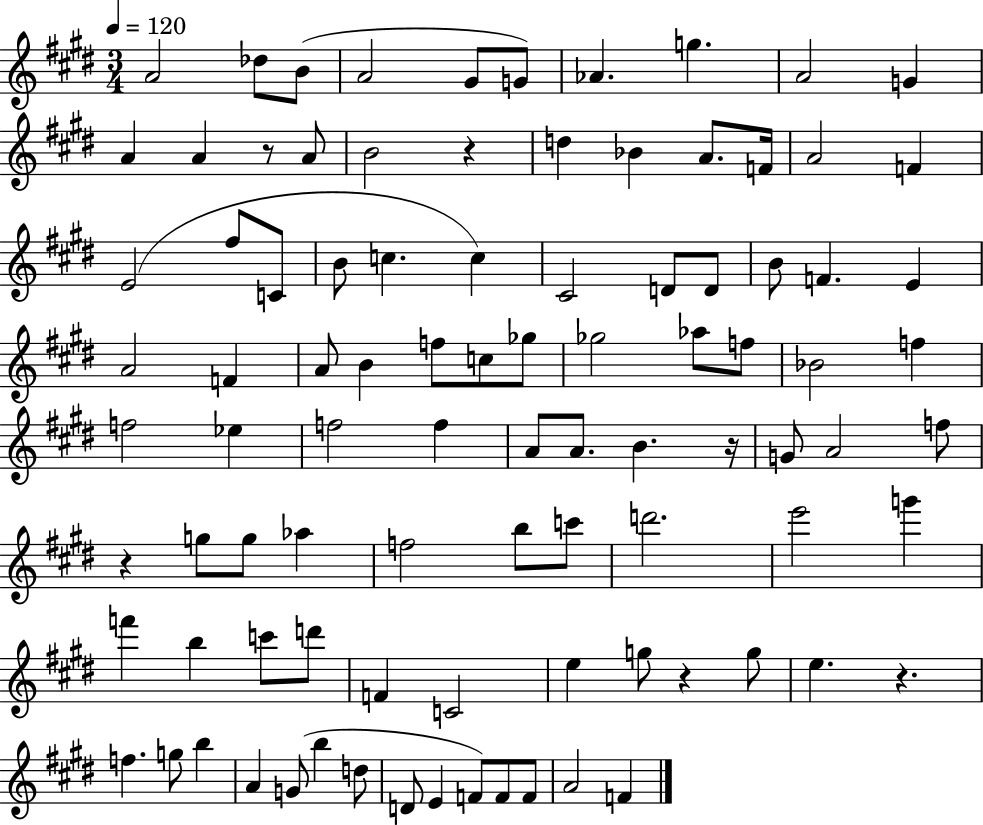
A4/h Db5/e B4/e A4/h G#4/e G4/e Ab4/q. G5/q. A4/h G4/q A4/q A4/q R/e A4/e B4/h R/q D5/q Bb4/q A4/e. F4/s A4/h F4/q E4/h F#5/e C4/e B4/e C5/q. C5/q C#4/h D4/e D4/e B4/e F4/q. E4/q A4/h F4/q A4/e B4/q F5/e C5/e Gb5/e Gb5/h Ab5/e F5/e Bb4/h F5/q F5/h Eb5/q F5/h F5/q A4/e A4/e. B4/q. R/s G4/e A4/h F5/e R/q G5/e G5/e Ab5/q F5/h B5/e C6/e D6/h. E6/h G6/q F6/q B5/q C6/e D6/e F4/q C4/h E5/q G5/e R/q G5/e E5/q. R/q. F5/q. G5/e B5/q A4/q G4/e B5/q D5/e D4/e E4/q F4/e F4/e F4/e A4/h F4/q